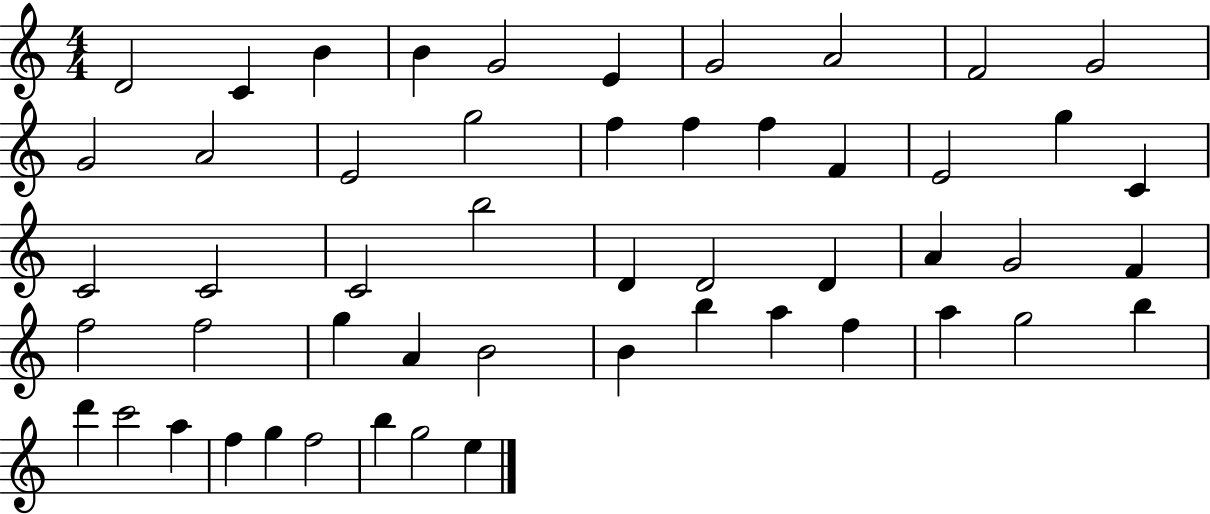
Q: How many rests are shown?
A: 0